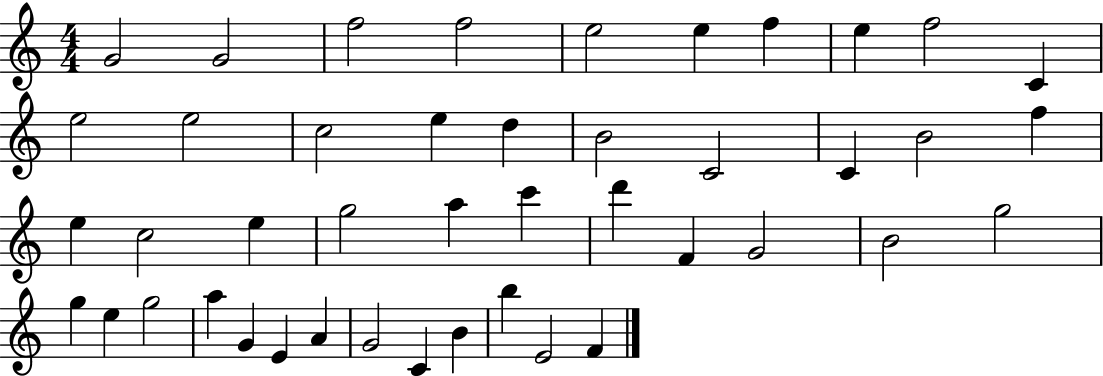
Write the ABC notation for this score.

X:1
T:
M:4/4
L:1/8
K:C
G4 G4 | f4 f4 | e4 e2 f2 | e2 f4 C2 |
e4 e4 | c4 e2 d2 | B4 C4 | C2 B4 f2 |
e2 c4 e2 | g4 a2 c'2 | d'2 F2 G4 | B4 g4 |
g2 e2 g4 | a2 G2 E2 A2 | G4 C2 B2 | b2 E4 F2 |]